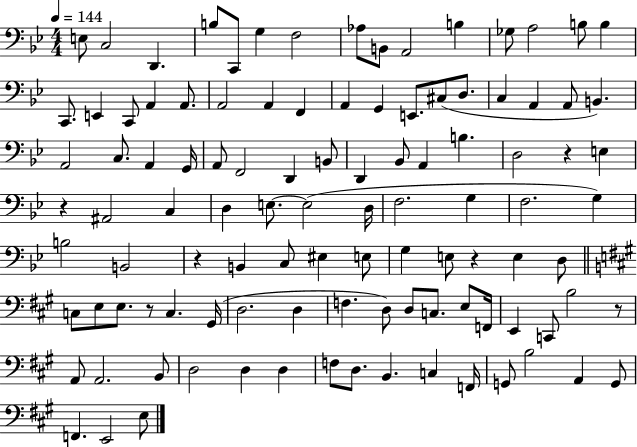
{
  \clef bass
  \numericTimeSignature
  \time 4/4
  \key bes \major
  \tempo 4 = 144
  e8 c2 d,4. | b8 c,8 g4 f2 | aes8 b,8 a,2 b4 | ges8 a2 b8 b4 | \break c,8. e,4 c,8 a,4 a,8. | a,2 a,4 f,4 | a,4 g,4 e,8. cis8( d8. | c4 a,4 a,8 b,4.) | \break a,2 c8. a,4 g,16 | a,8 f,2 d,4 b,8 | d,4 bes,8 a,4 b4. | d2 r4 e4 | \break r4 ais,2 c4 | d4 e8.~ e2( d16 | f2. g4 | f2. g4) | \break b2 b,2 | r4 b,4 c8 eis4 e8 | g4 e8 r4 e4 d8 | \bar "||" \break \key a \major c8 e8 e8. r8 c4. gis,16( | d2. d4 | f4. d8) d8 c8. e8 f,16 | e,4 c,8 b2 r8 | \break a,8 a,2. b,8 | d2 d4 d4 | f8 d8. b,4. c4 f,16 | g,8 b2 a,4 g,8 | \break f,4. e,2 e8 | \bar "|."
}